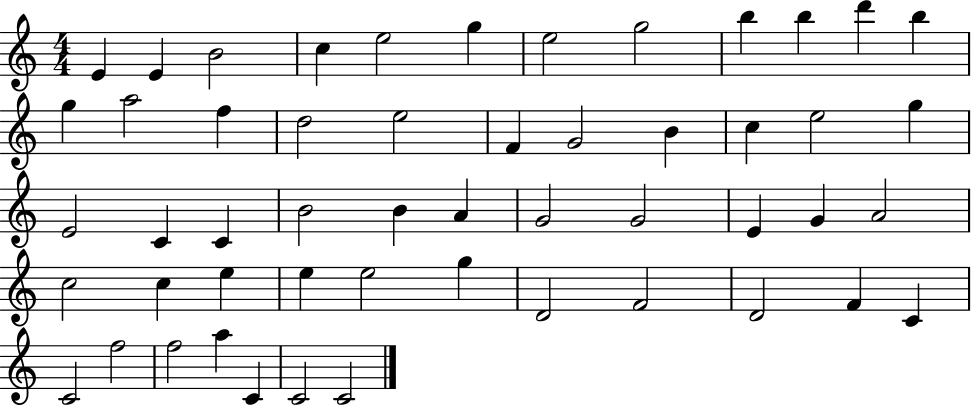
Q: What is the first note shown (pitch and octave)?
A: E4